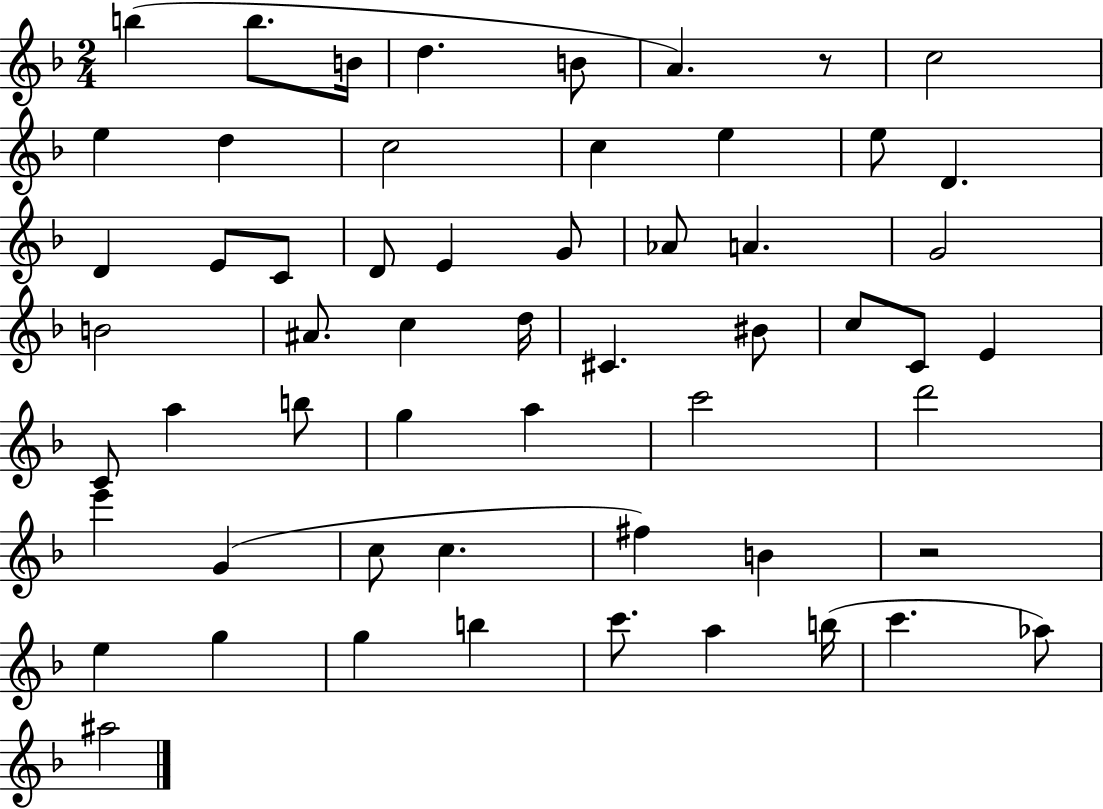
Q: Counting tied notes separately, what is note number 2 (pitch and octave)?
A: B5